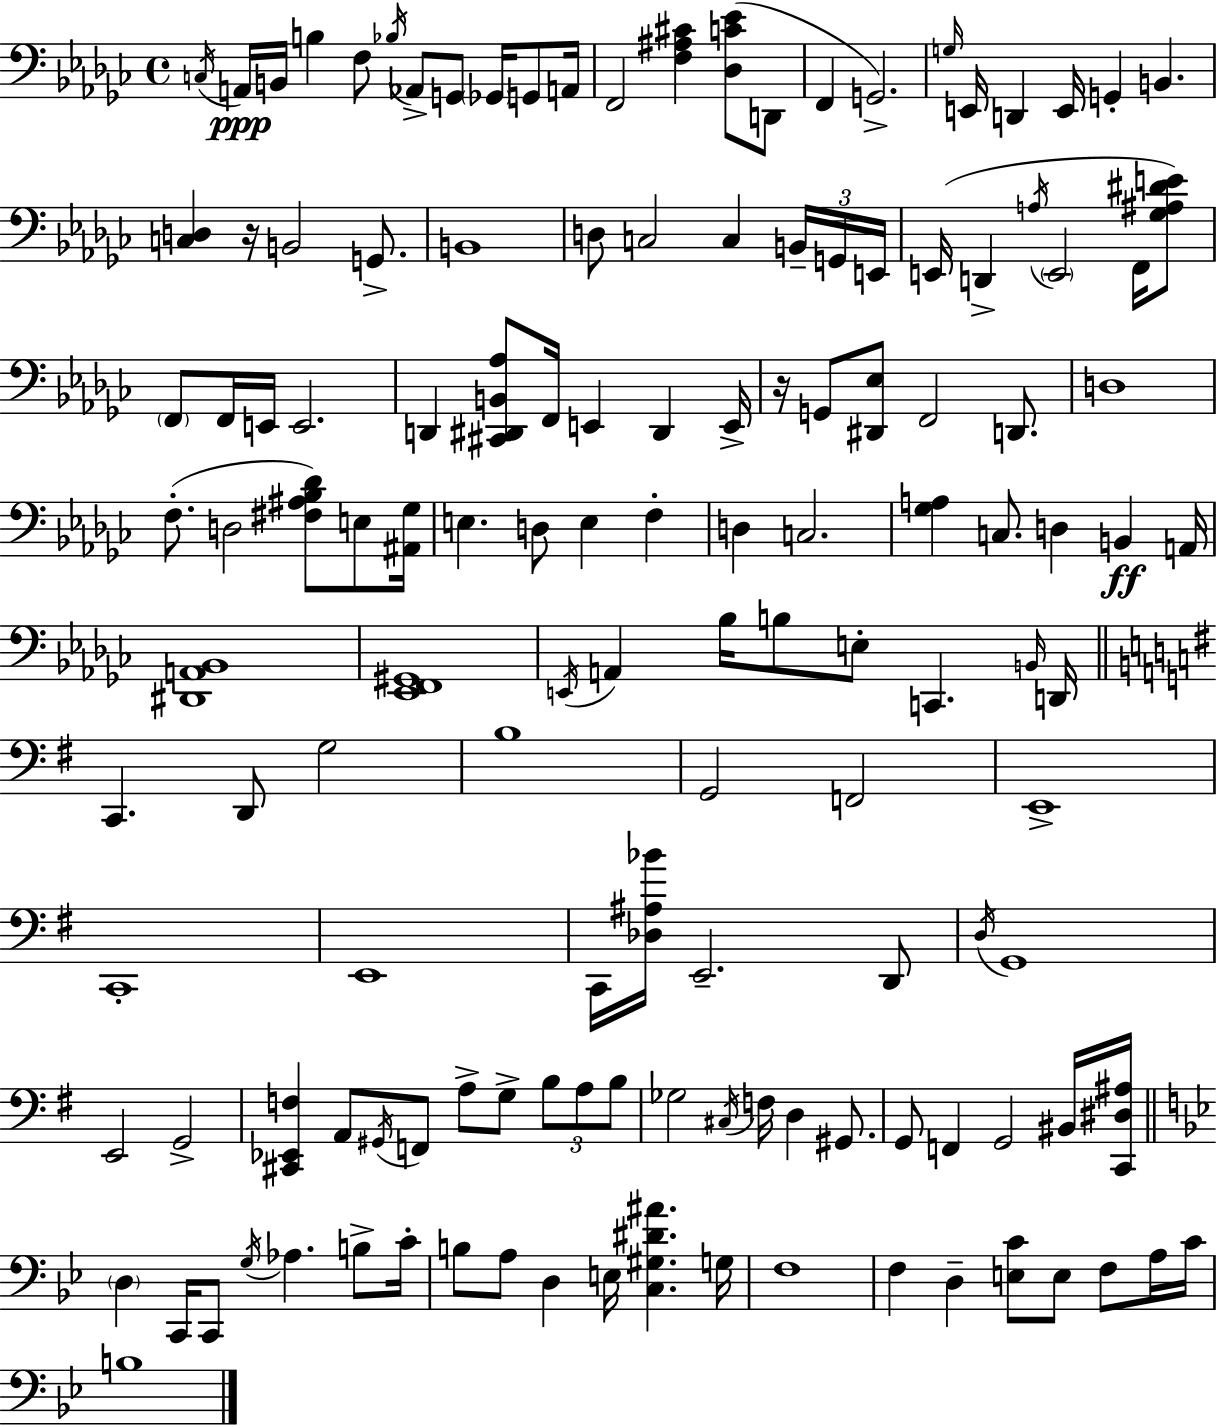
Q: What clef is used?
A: bass